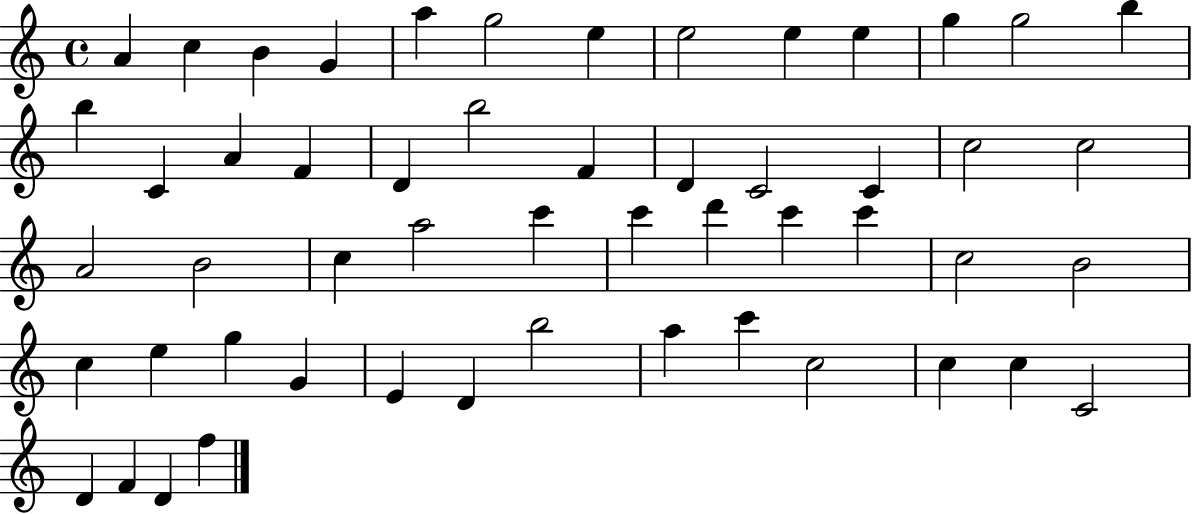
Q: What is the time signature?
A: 4/4